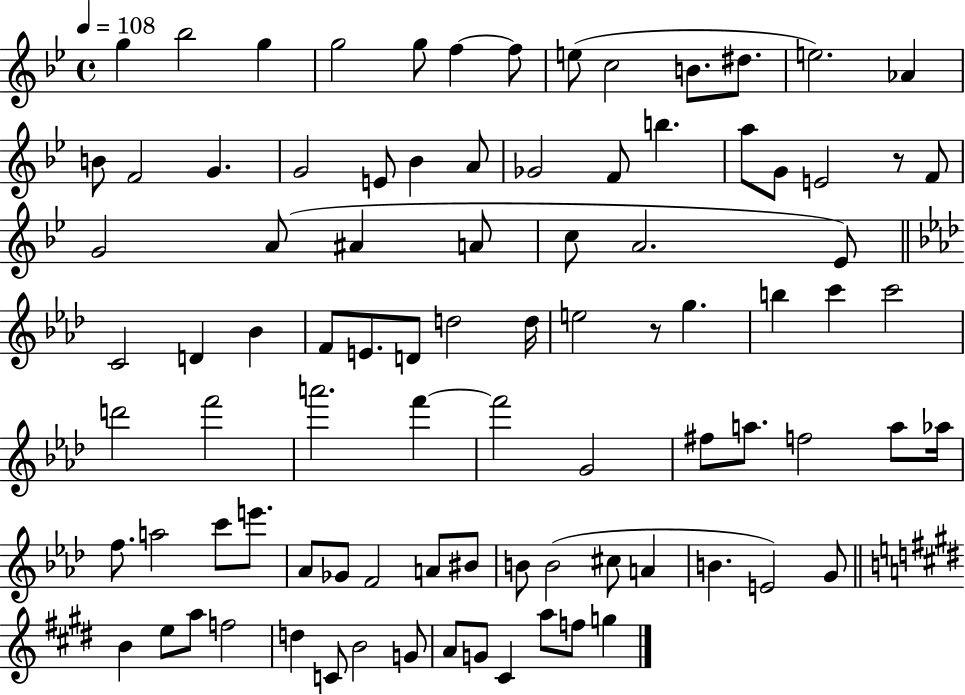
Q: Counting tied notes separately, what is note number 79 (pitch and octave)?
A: D5